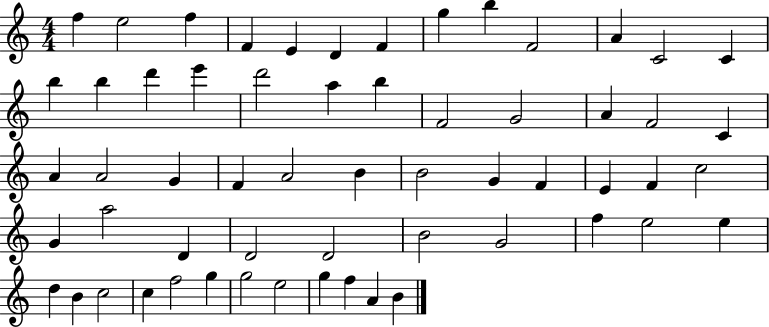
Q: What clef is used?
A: treble